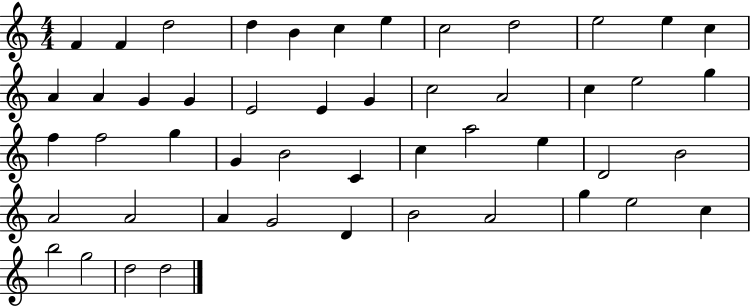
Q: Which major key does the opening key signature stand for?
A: C major